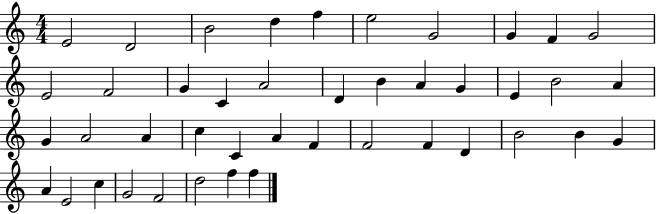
E4/h D4/h B4/h D5/q F5/q E5/h G4/h G4/q F4/q G4/h E4/h F4/h G4/q C4/q A4/h D4/q B4/q A4/q G4/q E4/q B4/h A4/q G4/q A4/h A4/q C5/q C4/q A4/q F4/q F4/h F4/q D4/q B4/h B4/q G4/q A4/q E4/h C5/q G4/h F4/h D5/h F5/q F5/q